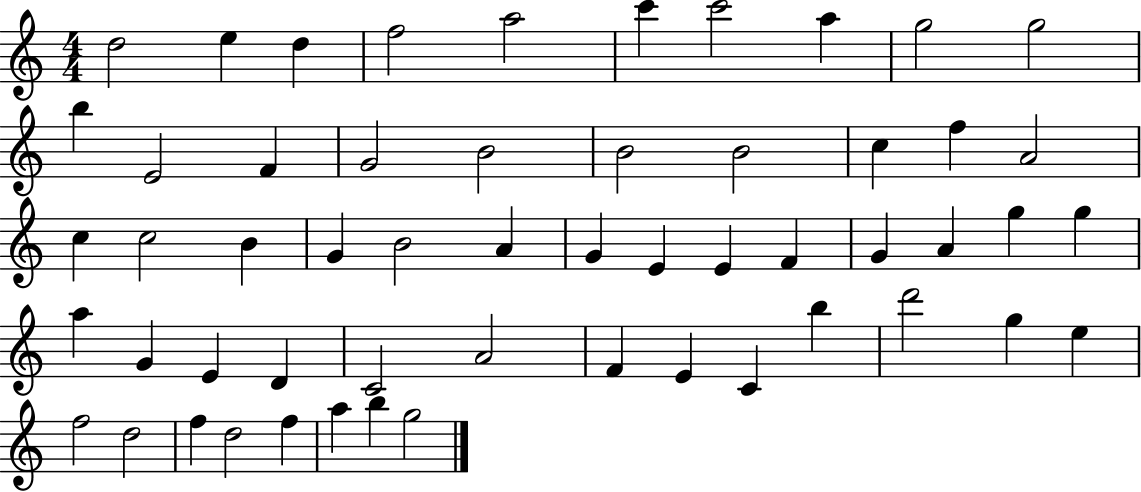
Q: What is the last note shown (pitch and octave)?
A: G5